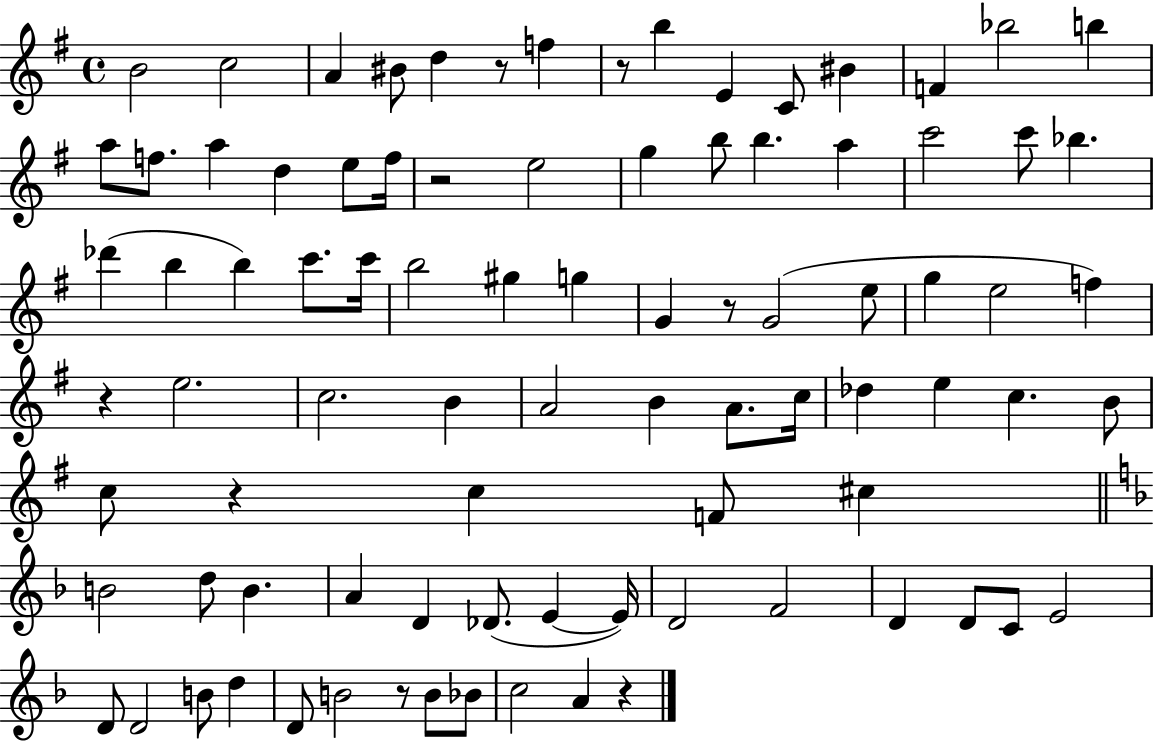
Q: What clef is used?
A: treble